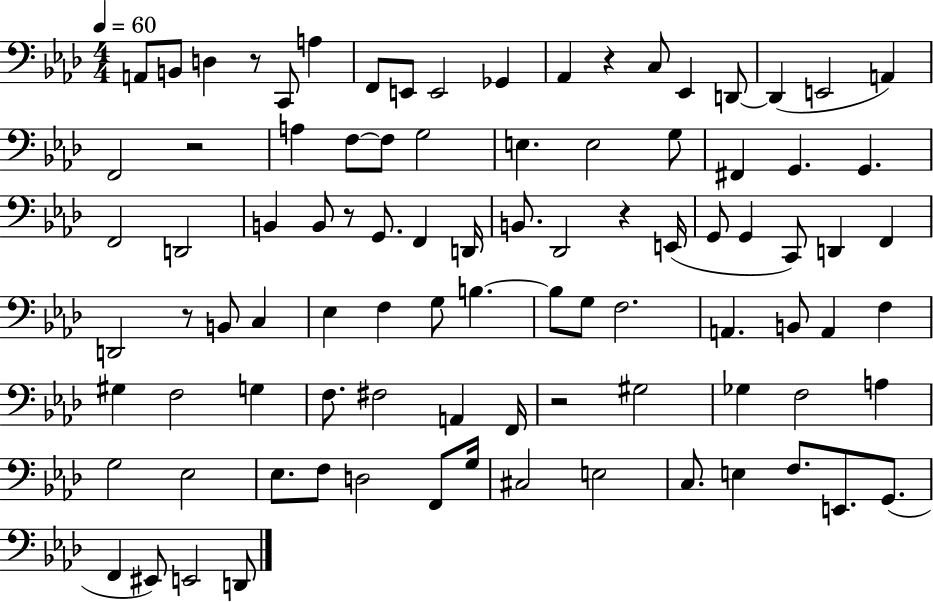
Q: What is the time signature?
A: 4/4